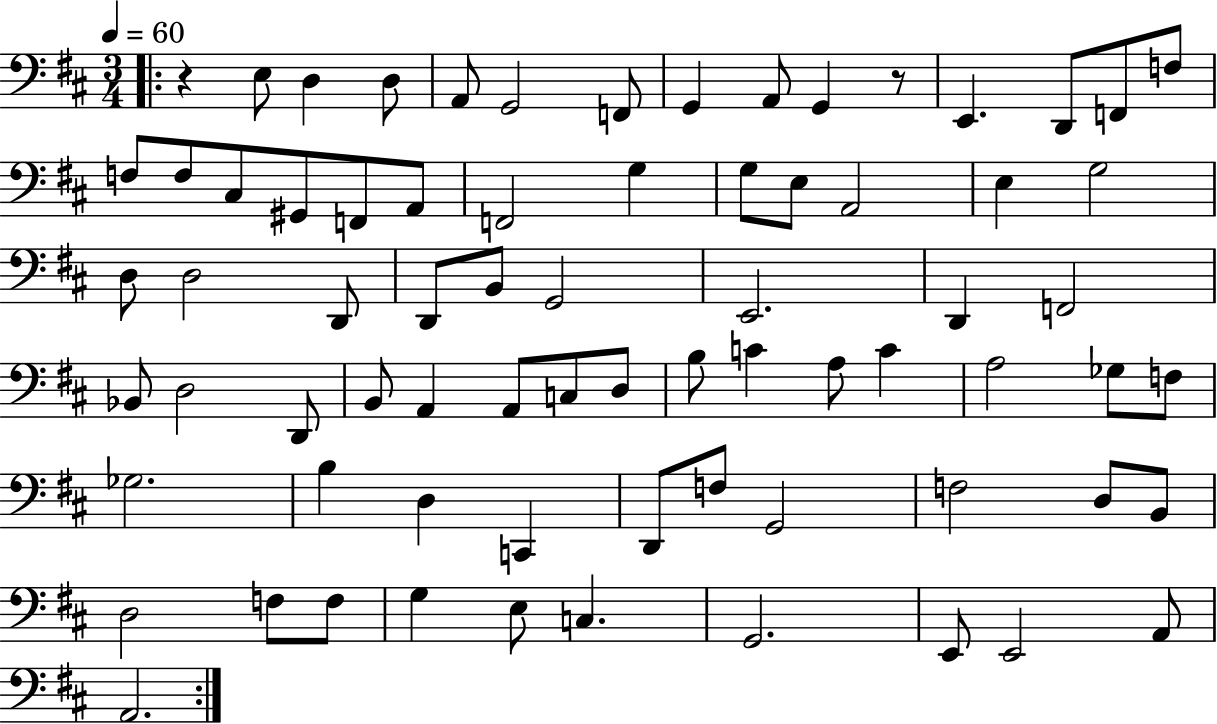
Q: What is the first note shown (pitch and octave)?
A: E3